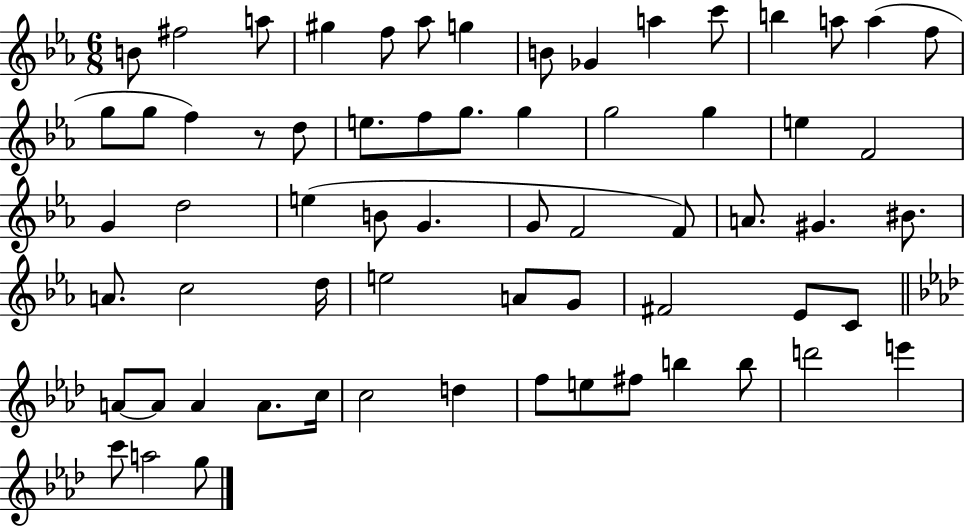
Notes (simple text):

B4/e F#5/h A5/e G#5/q F5/e Ab5/e G5/q B4/e Gb4/q A5/q C6/e B5/q A5/e A5/q F5/e G5/e G5/e F5/q R/e D5/e E5/e. F5/e G5/e. G5/q G5/h G5/q E5/q F4/h G4/q D5/h E5/q B4/e G4/q. G4/e F4/h F4/e A4/e. G#4/q. B#4/e. A4/e. C5/h D5/s E5/h A4/e G4/e F#4/h Eb4/e C4/e A4/e A4/e A4/q A4/e. C5/s C5/h D5/q F5/e E5/e F#5/e B5/q B5/e D6/h E6/q C6/e A5/h G5/e